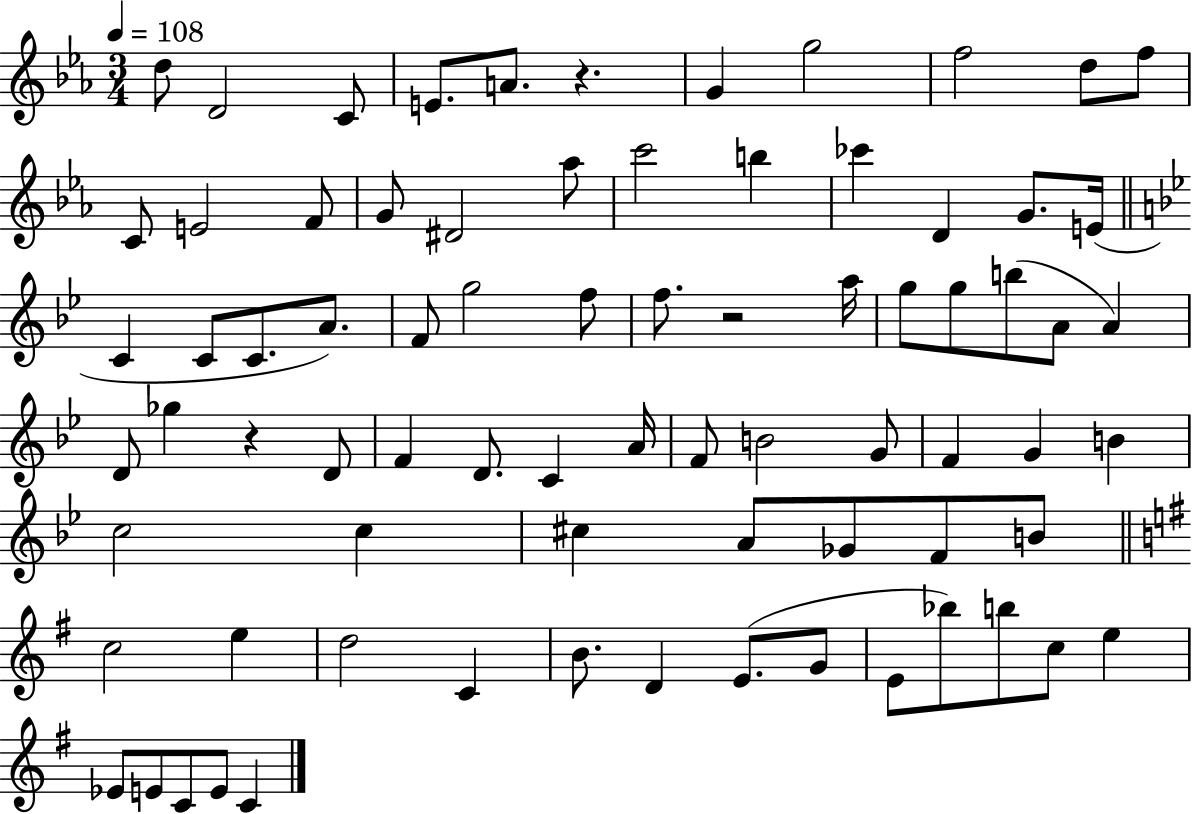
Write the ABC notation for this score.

X:1
T:
M:3/4
L:1/8
Q:1/4=108
K:Eb
d D4 C | =E3/2 =A3/2 z3 | G2 g4 | f4 d f |
C =E4 F | G ^D4 a | c'4 =b2 | _c'2 D2 G3/2 (=E/2 ||
K:Gm
C2 C C3/2 A3/2) | F g4 f | f3/2 z4 a/2 | g g (=b A A2) |
D _g2 z2 D | F2 D3/2 C2 A/2 | F =B4 G | F2 G2 =B2 |
c4 c2 | ^c2 A _G F =B ||
K:G
c4 e2 | d4 C2 | B3/2 D2 (E3/2 G | E _b) =b c e2 |
_E =E C =E C2 |]